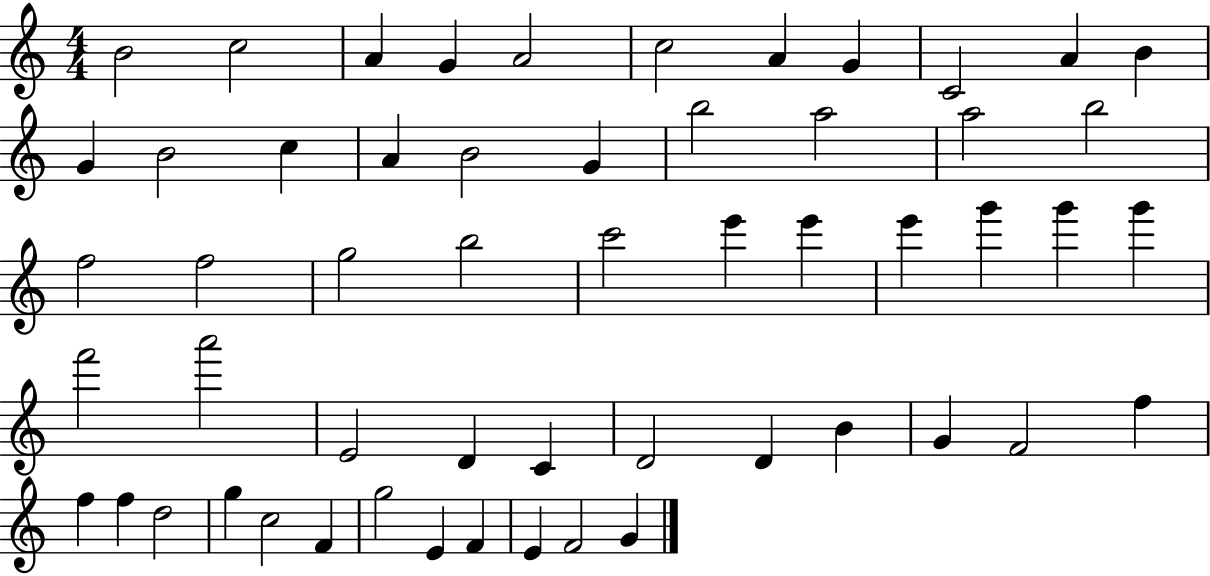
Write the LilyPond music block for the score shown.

{
  \clef treble
  \numericTimeSignature
  \time 4/4
  \key c \major
  b'2 c''2 | a'4 g'4 a'2 | c''2 a'4 g'4 | c'2 a'4 b'4 | \break g'4 b'2 c''4 | a'4 b'2 g'4 | b''2 a''2 | a''2 b''2 | \break f''2 f''2 | g''2 b''2 | c'''2 e'''4 e'''4 | e'''4 g'''4 g'''4 g'''4 | \break f'''2 a'''2 | e'2 d'4 c'4 | d'2 d'4 b'4 | g'4 f'2 f''4 | \break f''4 f''4 d''2 | g''4 c''2 f'4 | g''2 e'4 f'4 | e'4 f'2 g'4 | \break \bar "|."
}